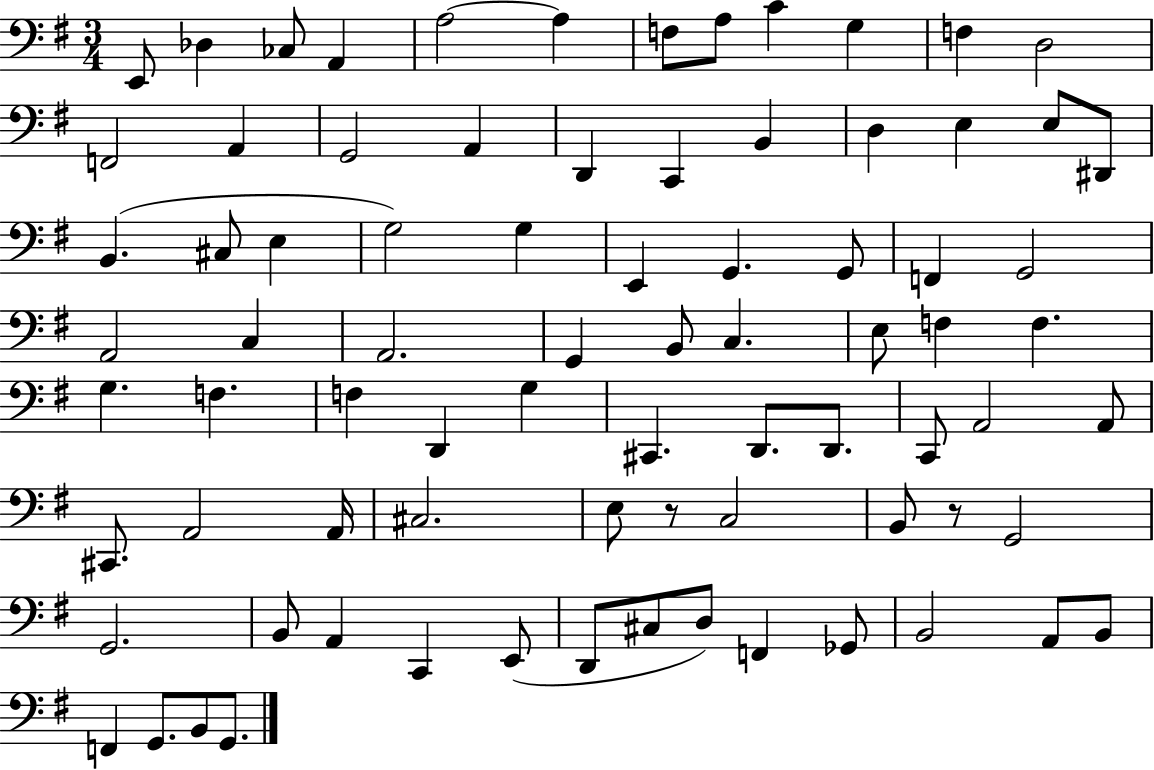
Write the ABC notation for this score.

X:1
T:
M:3/4
L:1/8
K:G clef=bass
E,, _D,2 _C, A,,2 | A,4- A,2 | =F, A, C2 G,2 | =F,2 D,4 |
=F,,4 A,,2 | G,,4 A,,2 | D,,2 C,,2 B,,2 | D,2 E,2 E, ^D,, |
(B,,3 ^C, E,2 | G,4) G,2 | E,,2 G,,3 G,, | =F,,2 G,,4 |
A,,4 C,2 | A,,6 | G,,2 B,, C,3 | E, =F,2 =F,3 |
G,3 =F,3 | =F,2 D,,2 G,2 | ^C,,3 D,,3/2 D,,3/2 | C,, A,,4 A,, |
^C,,3/2 A,,4 A,,/2 | ^C,6 | E, z C,4 | B,, z G,,4 |
G,,6 | B,, A,,2 C,,2 (E,, | D,, ^C, D,) =F,,2 _G,, | B,,4 A,, B,, |
=F,,2 G,,3/2 B,, G,,3/2 |]